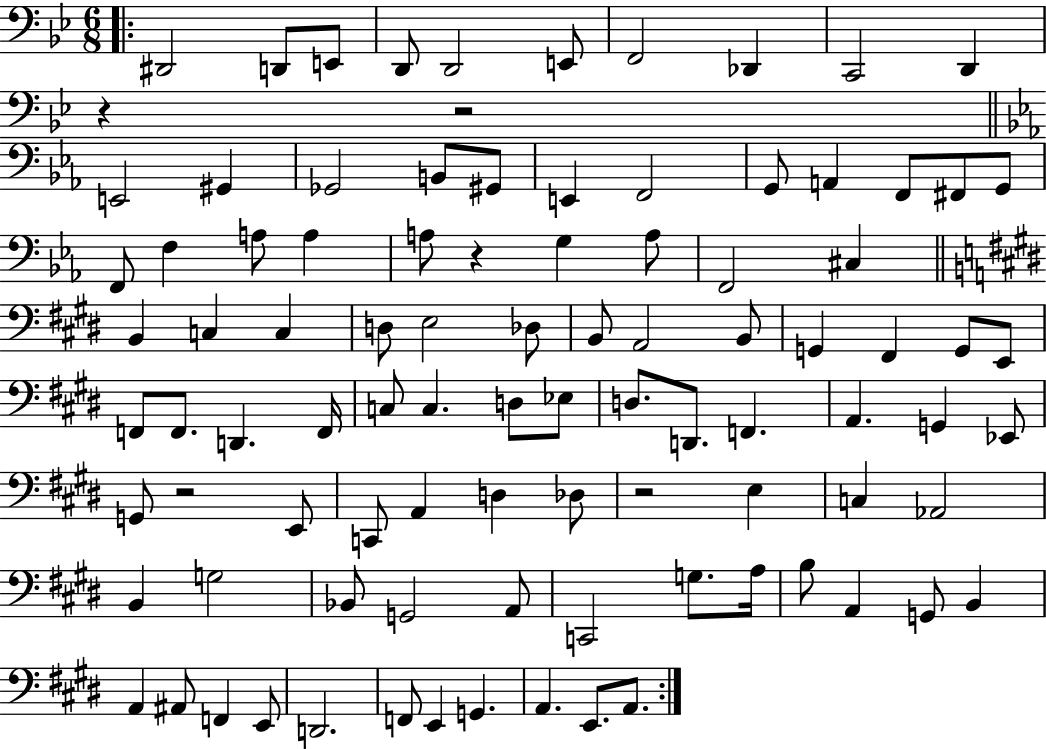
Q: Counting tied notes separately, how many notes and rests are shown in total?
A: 95